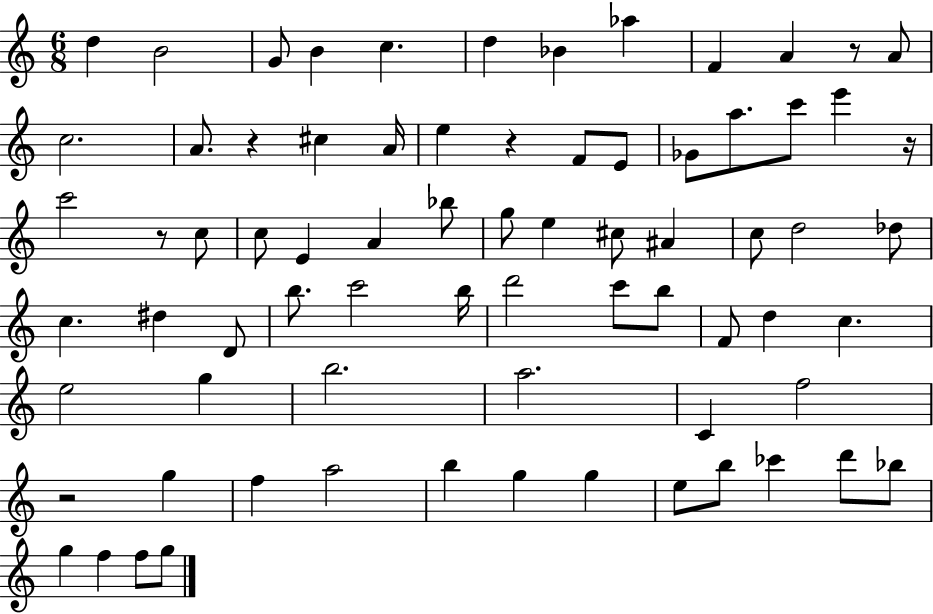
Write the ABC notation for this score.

X:1
T:
M:6/8
L:1/8
K:C
d2 B4 | G B2 c3 | d2 _B2 _a2 | F2 A2 z A |
c6 | A3/2 z2 ^c2 A/2 | e2 z2 F E | _G a3/2 c' e'2 z/2 |
c'4 z c | c E2 A2 _b | g e2 ^c ^A2 | c d4 _d |
c3 ^d2 =D | b3/2 c'4 b/2 | d'4 c' b | F d2 c3 |
e4 g2 | b6 | a6 | C2 f4 |
z4 g2 | f2 a4 | b2 g2 g2 | e b _c'2 d' _b |
g2 f2 f g |]